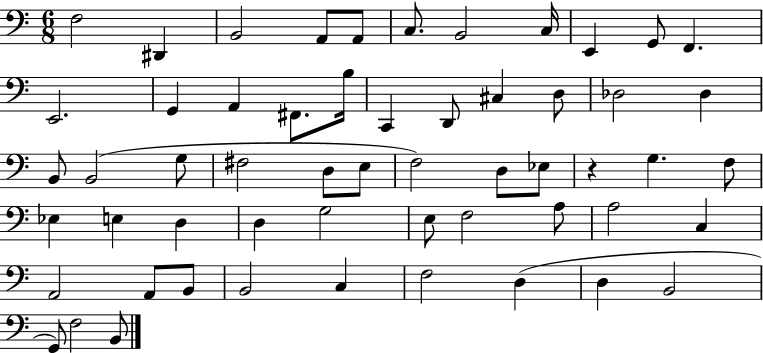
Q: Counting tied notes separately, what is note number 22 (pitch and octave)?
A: Db3